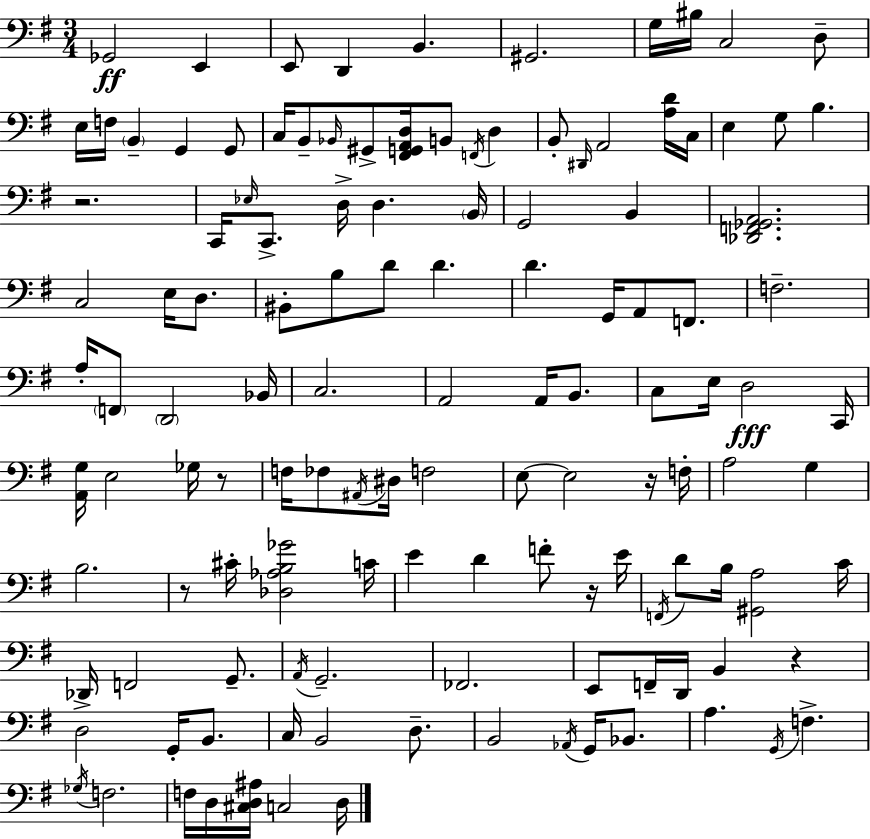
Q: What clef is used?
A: bass